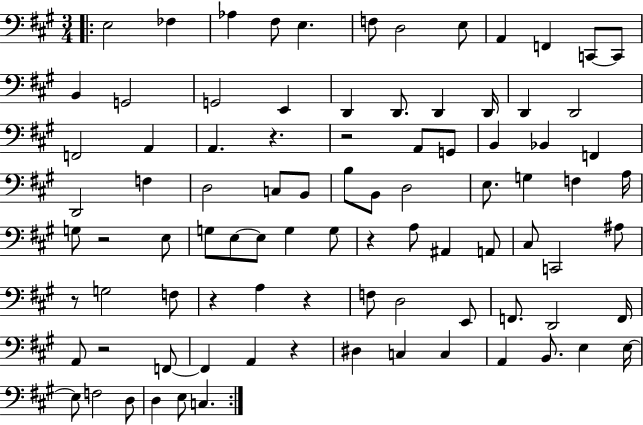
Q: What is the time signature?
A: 3/4